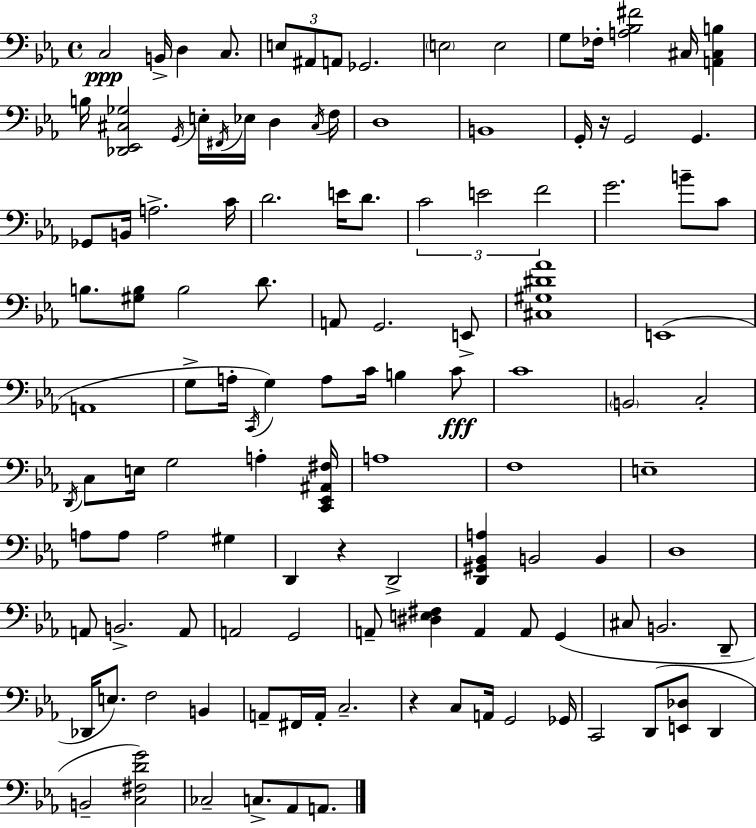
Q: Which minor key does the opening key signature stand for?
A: C minor